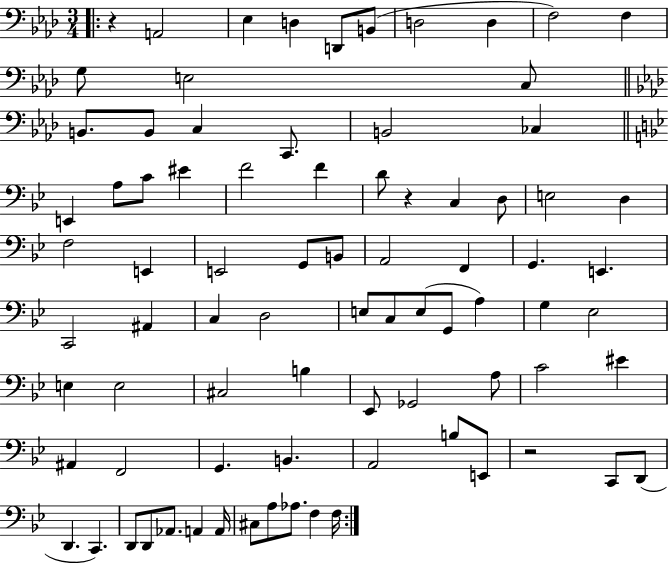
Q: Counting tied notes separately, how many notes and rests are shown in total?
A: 82